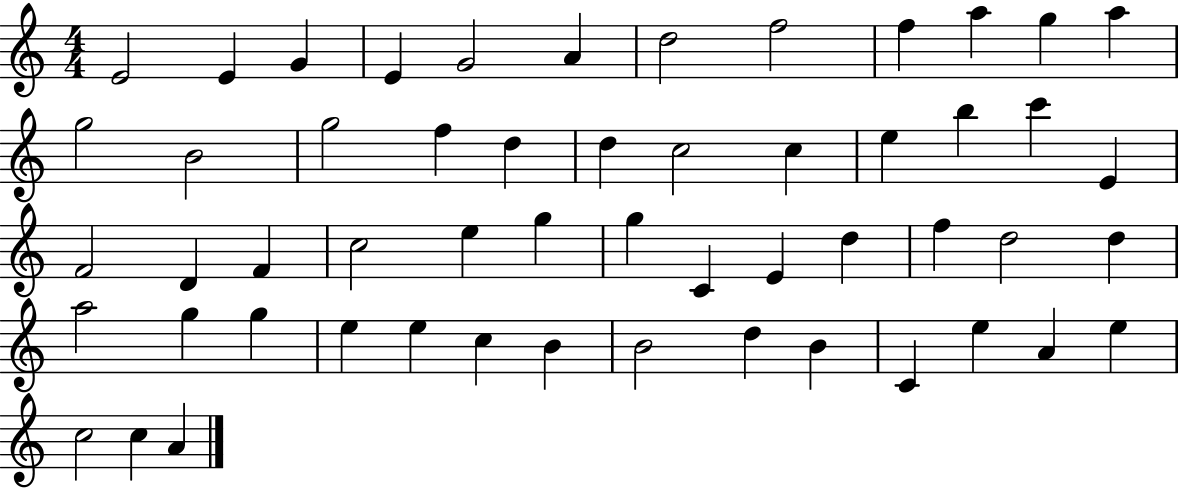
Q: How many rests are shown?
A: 0